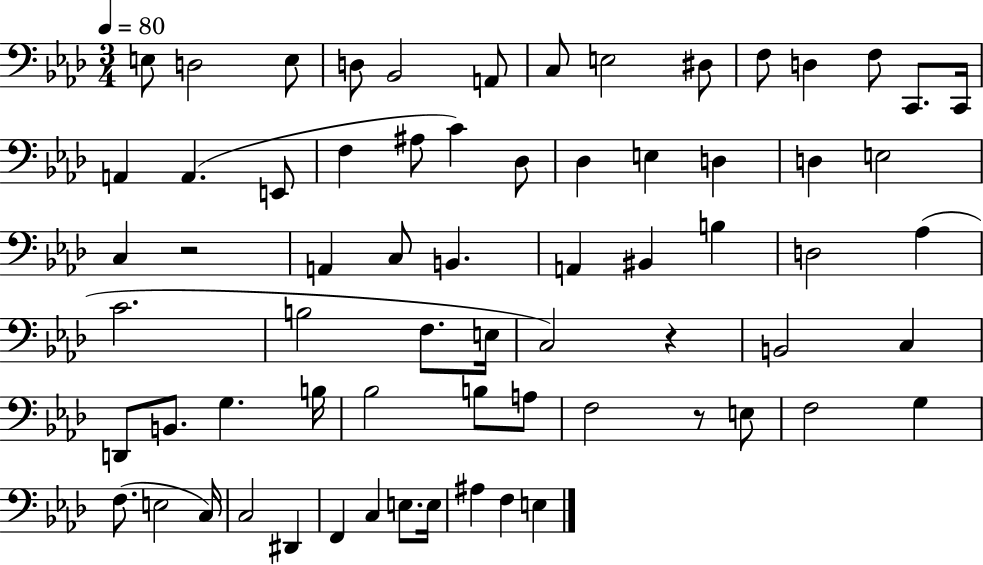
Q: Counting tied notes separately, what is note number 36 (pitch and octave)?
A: C4